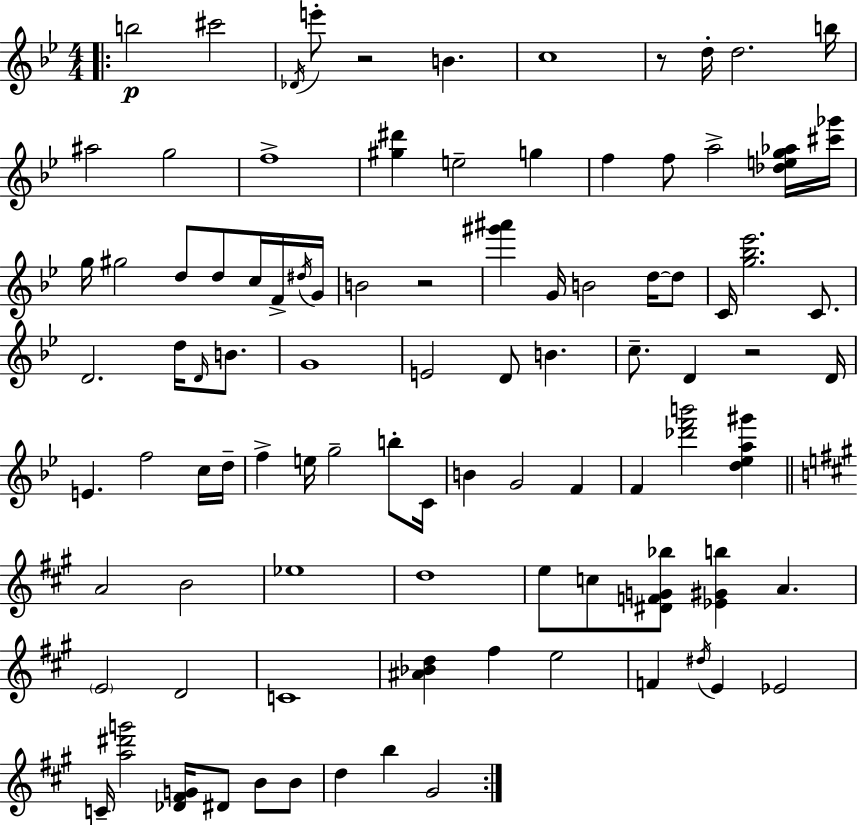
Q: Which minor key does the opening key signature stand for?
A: G minor